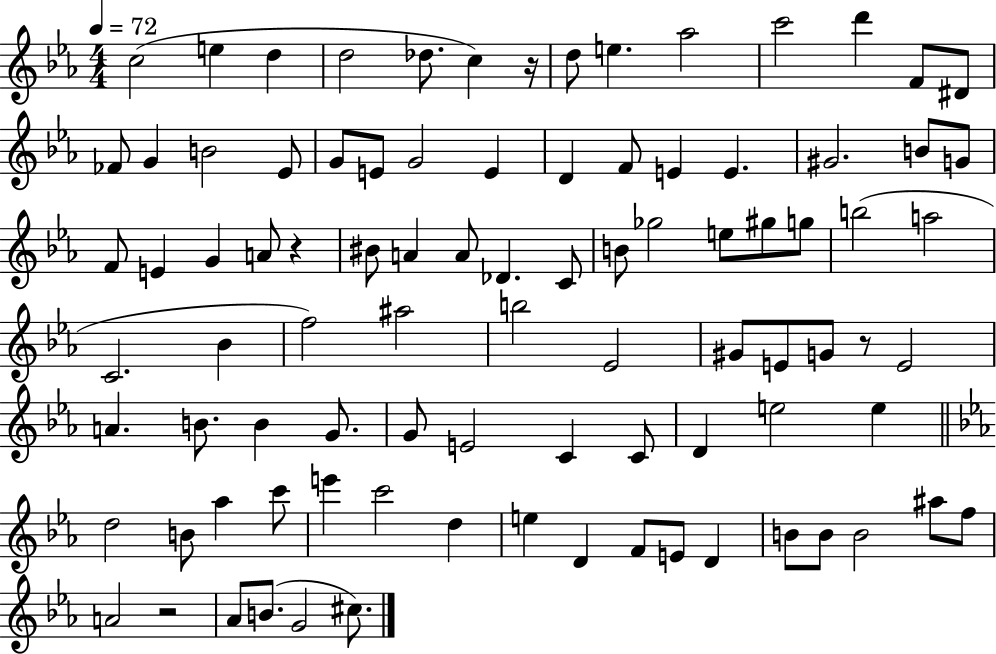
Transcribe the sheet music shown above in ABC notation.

X:1
T:
M:4/4
L:1/8
Q:1/4=72
K:Eb
(c4 =e2 d2 | d4 _d3/2 c2) z/2 | d =e3 a4 | c'4 d'2 F ^D |
_F G2 =B4 E | G =E G4 =E2 | D2 F =E2 =E3 | ^G6 =B =G |
F =E2 G2 =A z2 | ^B =A2 =A _D3 C | =B _g4 =e ^g =g | (=b4 =a4 |
C6 B2 | f4) ^a4 | =b4 E4 | ^G =E =G z =E4 |
=A3 =B3/2 =B2 G3/2 | G =E4 C2 C | D2 =e4 =e2 ||
K:Eb
d4 =B a2 c' | =e'2 c'4 d2 | =e2 D2 F =E D2 | =B =B =B4 ^a f |
=A4 z4 | A (=B3/2 G4 ^c3/2) |]